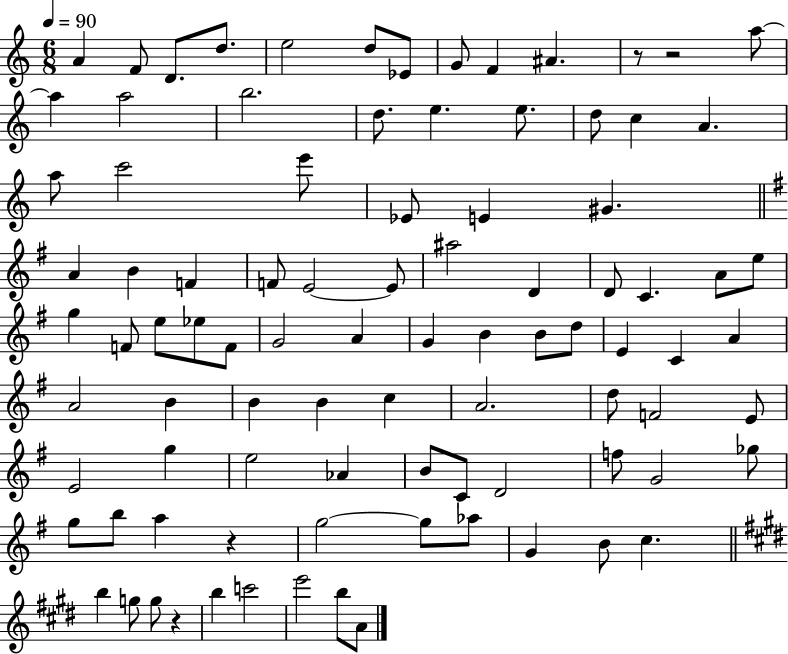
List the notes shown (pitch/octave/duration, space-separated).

A4/q F4/e D4/e. D5/e. E5/h D5/e Eb4/e G4/e F4/q A#4/q. R/e R/h A5/e A5/q A5/h B5/h. D5/e. E5/q. E5/e. D5/e C5/q A4/q. A5/e C6/h E6/e Eb4/e E4/q G#4/q. A4/q B4/q F4/q F4/e E4/h E4/e A#5/h D4/q D4/e C4/q. A4/e E5/e G5/q F4/e E5/e Eb5/e F4/e G4/h A4/q G4/q B4/q B4/e D5/e E4/q C4/q A4/q A4/h B4/q B4/q B4/q C5/q A4/h. D5/e F4/h E4/e E4/h G5/q E5/h Ab4/q B4/e C4/e D4/h F5/e G4/h Gb5/e G5/e B5/e A5/q R/q G5/h G5/e Ab5/e G4/q B4/e C5/q. B5/q G5/e G5/e R/q B5/q C6/h E6/h B5/e A4/e